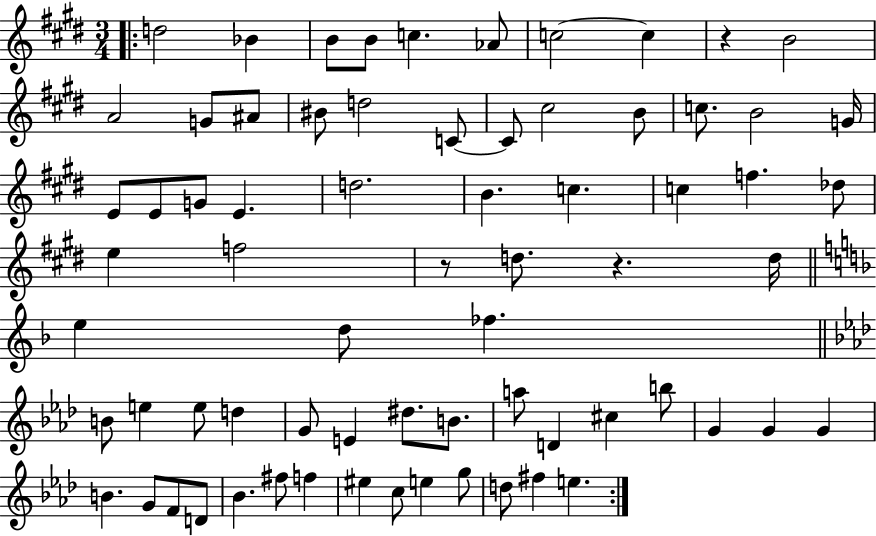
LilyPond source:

{
  \clef treble
  \numericTimeSignature
  \time 3/4
  \key e \major
  \repeat volta 2 { \bar ".|:" d''2 bes'4 | b'8 b'8 c''4. aes'8 | c''2~ c''4 | r4 b'2 | \break a'2 g'8 ais'8 | bis'8 d''2 c'8~ | c'8 cis''2 b'8 | c''8. b'2 g'16 | \break e'8 e'8 g'8 e'4. | d''2. | b'4. c''4. | c''4 f''4. des''8 | \break e''4 f''2 | r8 d''8. r4. d''16 | \bar "||" \break \key f \major e''4 d''8 fes''4. | \bar "||" \break \key aes \major b'8 e''4 e''8 d''4 | g'8 e'4 dis''8. b'8. | a''8 d'4 cis''4 b''8 | g'4 g'4 g'4 | \break b'4. g'8 f'8 d'8 | bes'4. fis''8 f''4 | eis''4 c''8 e''4 g''8 | d''8 fis''4 e''4. | \break }
}